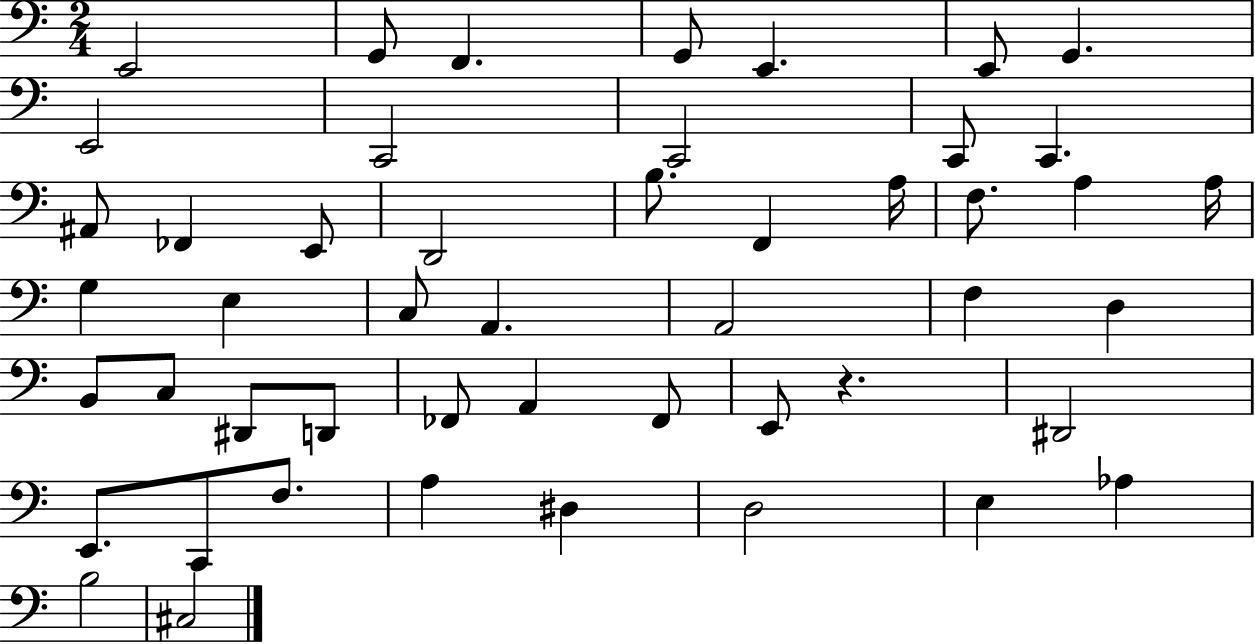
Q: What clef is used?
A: bass